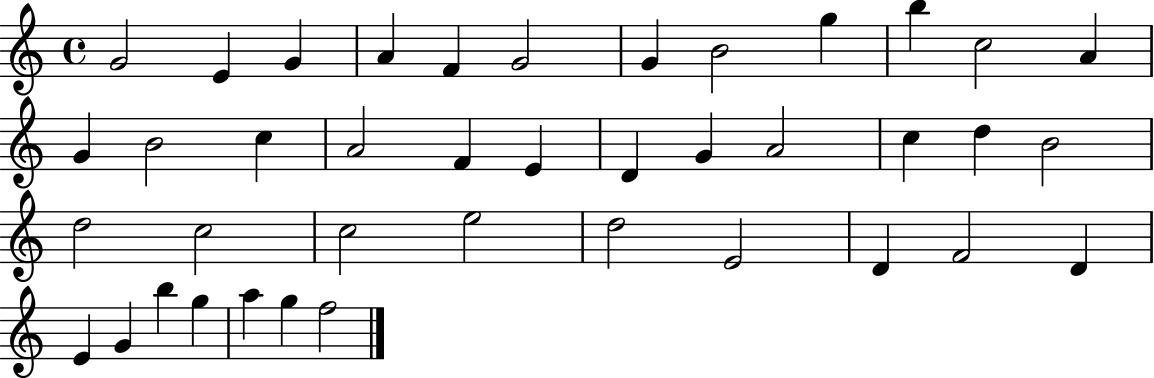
G4/h E4/q G4/q A4/q F4/q G4/h G4/q B4/h G5/q B5/q C5/h A4/q G4/q B4/h C5/q A4/h F4/q E4/q D4/q G4/q A4/h C5/q D5/q B4/h D5/h C5/h C5/h E5/h D5/h E4/h D4/q F4/h D4/q E4/q G4/q B5/q G5/q A5/q G5/q F5/h